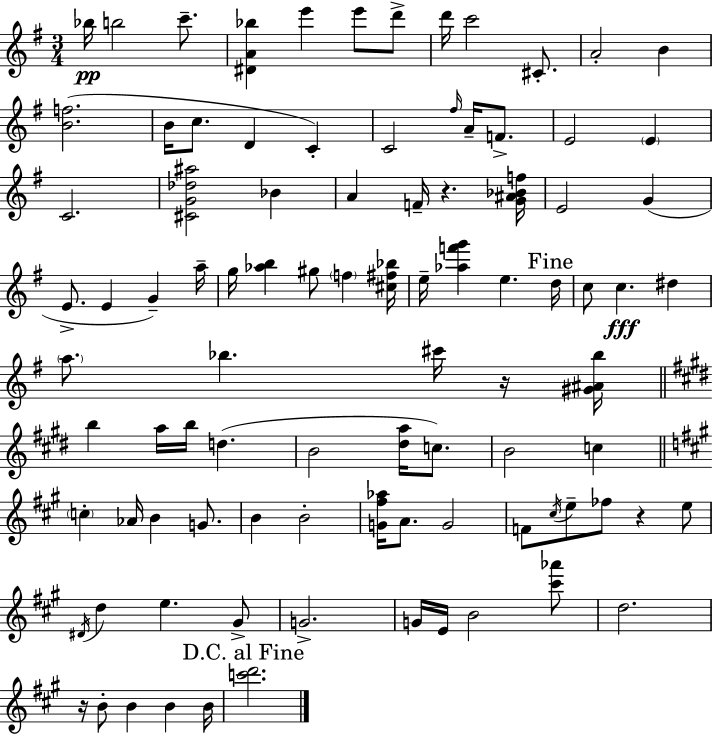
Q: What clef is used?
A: treble